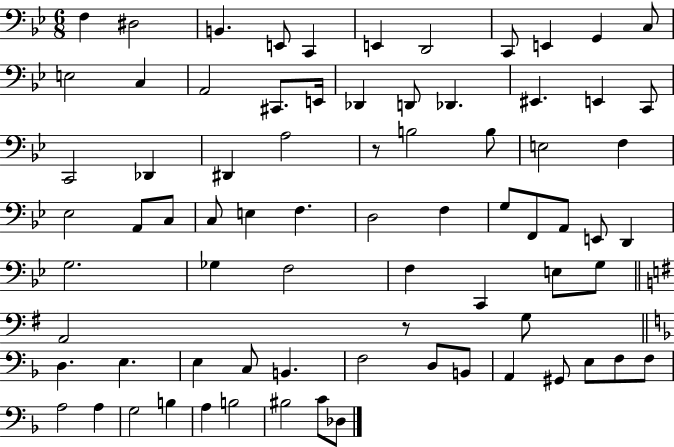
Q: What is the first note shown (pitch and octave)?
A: F3